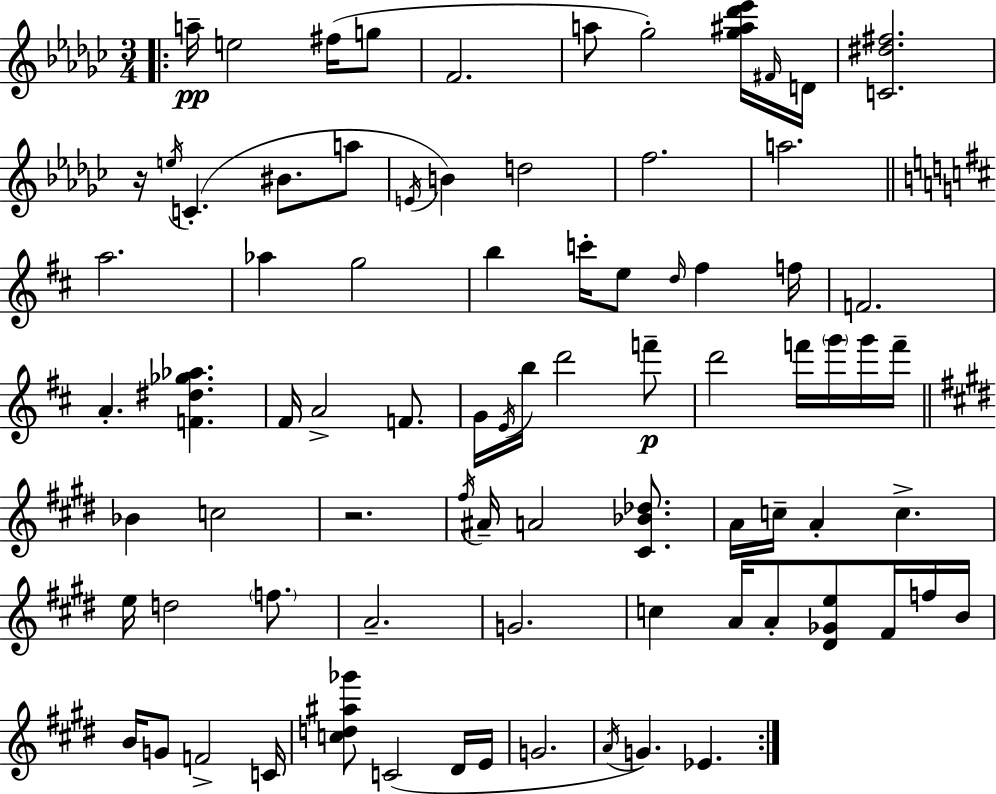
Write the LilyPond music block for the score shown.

{
  \clef treble
  \numericTimeSignature
  \time 3/4
  \key ees \minor
  \repeat volta 2 { \bar ".|:" a''16--\pp e''2 fis''16( g''8 | f'2. | a''8 ges''2-.) <ges'' ais'' des''' ees'''>16 \grace { fis'16 } d'16 | <c' dis'' fis''>2. | \break r16 \acciaccatura { e''16 } c'4.-.( bis'8. a''8 | \acciaccatura { e'16 }) b'4 d''2 | f''2. | a''2. | \break \bar "||" \break \key d \major a''2. | aes''4 g''2 | b''4 c'''16-. e''8 \grace { d''16 } fis''4 f''16 | f'2. | \break a'4.-. <f' dis'' ges'' aes''>4. | fis'16 a'2-> f'8. | g'16 \acciaccatura { e'16 } b''16 d'''2 f'''8--\p | d'''2 f'''16 \parenthesize g'''16 g'''16 f'''16-- | \break \bar "||" \break \key e \major bes'4 c''2 | r2. | \acciaccatura { fis''16 } ais'16-- a'2 <cis' bes' des''>8. | a'16 c''16-- a'4-. c''4.-> | \break e''16 d''2 \parenthesize f''8. | a'2.-- | g'2. | c''4 a'16 a'8-. <dis' ges' e''>8 fis'16 f''16 b'16 | \break b'16 g'8 f'2-> c'16 | <c'' d'' ais'' ges'''>8 c'2( dis'16 e'16 | g'2. | \acciaccatura { a'16 }) g'4. ees'4. | \break }
}